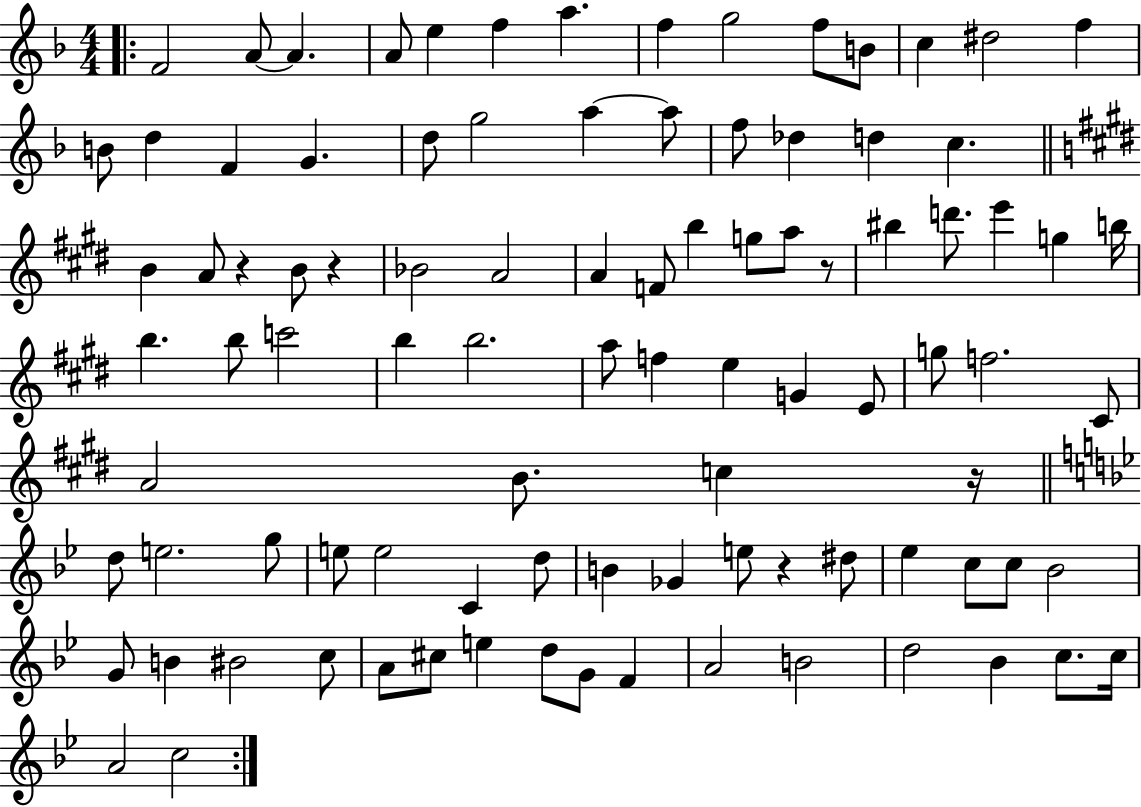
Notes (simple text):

F4/h A4/e A4/q. A4/e E5/q F5/q A5/q. F5/q G5/h F5/e B4/e C5/q D#5/h F5/q B4/e D5/q F4/q G4/q. D5/e G5/h A5/q A5/e F5/e Db5/q D5/q C5/q. B4/q A4/e R/q B4/e R/q Bb4/h A4/h A4/q F4/e B5/q G5/e A5/e R/e B#5/q D6/e. E6/q G5/q B5/s B5/q. B5/e C6/h B5/q B5/h. A5/e F5/q E5/q G4/q E4/e G5/e F5/h. C#4/e A4/h B4/e. C5/q R/s D5/e E5/h. G5/e E5/e E5/h C4/q D5/e B4/q Gb4/q E5/e R/q D#5/e Eb5/q C5/e C5/e Bb4/h G4/e B4/q B#4/h C5/e A4/e C#5/e E5/q D5/e G4/e F4/q A4/h B4/h D5/h Bb4/q C5/e. C5/s A4/h C5/h